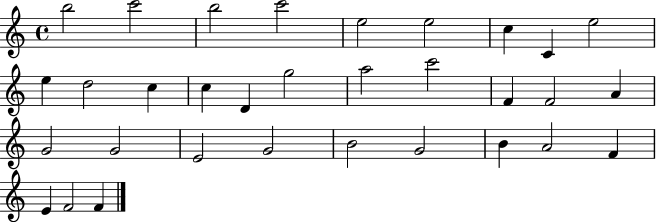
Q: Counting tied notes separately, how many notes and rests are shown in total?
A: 32